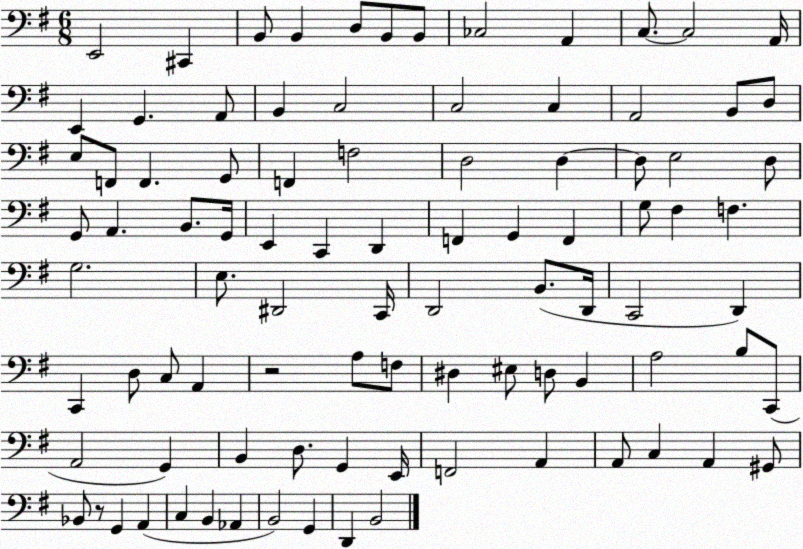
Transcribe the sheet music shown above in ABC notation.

X:1
T:
M:6/8
L:1/8
K:G clef=bass
E,,4 ^C,,2 | B,, B,,2 D, B,, B,, | _C,4 A,,2 | C,3/2- C,4 A,,/2 |
E,,2 G,,3 A,, | B,,2 C,4 | C,4 C,2 | A,,4 B,, D, |
E, =F,, =F,,3 G,, | =F,,2 =F,4 | D,4 D,2- | D, E,4 D, |
G,, A,,3 B,,3/2 G,,/2 | E,,2 C,,2 D,,2 | =F,,2 G,,2 =F,,2 | G, F,2 =F,3 |
G,6 | E,3/2 ^D,,4 C,,/2 | D,,4 (B,,3/2 D,,/2 | C,,4 D,,2) |
C,,2 D, C, A,,2 | z4 A, =F, | ^D,2 ^E, =D, B,,2 | A,4 B, (C,, |
A,,4 G,,2) | B,,2 D,3/2 G,,2 E,,/2 | =F,,4 A,,2 | A,, C,2 A,,2 ^G,, |
_B,, z G,,2 (A,,2 | C,2 B,,2 _A,,2 | B,,4) G,,2 | D,,2 B,,4 |]